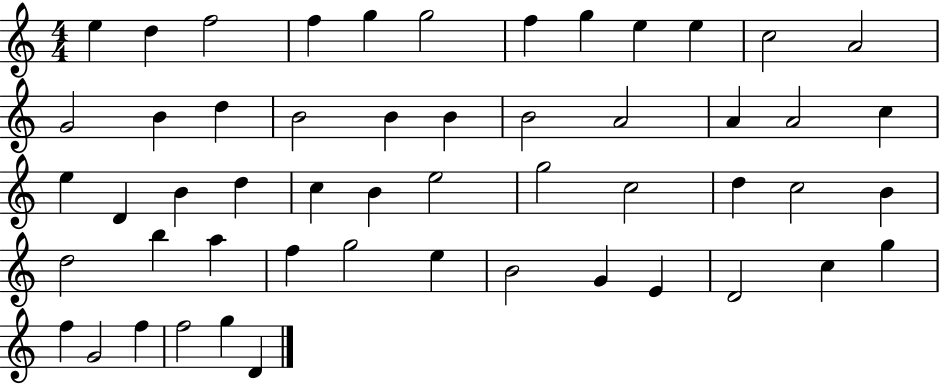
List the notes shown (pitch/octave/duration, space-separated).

E5/q D5/q F5/h F5/q G5/q G5/h F5/q G5/q E5/q E5/q C5/h A4/h G4/h B4/q D5/q B4/h B4/q B4/q B4/h A4/h A4/q A4/h C5/q E5/q D4/q B4/q D5/q C5/q B4/q E5/h G5/h C5/h D5/q C5/h B4/q D5/h B5/q A5/q F5/q G5/h E5/q B4/h G4/q E4/q D4/h C5/q G5/q F5/q G4/h F5/q F5/h G5/q D4/q